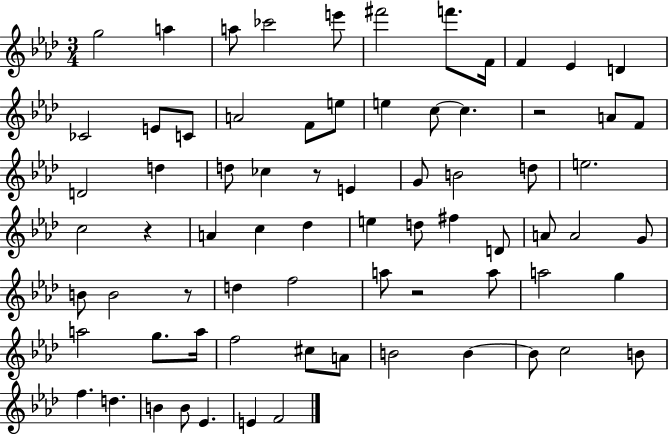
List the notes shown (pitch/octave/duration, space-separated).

G5/h A5/q A5/e Cb6/h E6/e F#6/h F6/e. F4/s F4/q Eb4/q D4/q Cb4/h E4/e C4/e A4/h F4/e E5/e E5/q C5/e C5/q. R/h A4/e F4/e D4/h D5/q D5/e Cb5/q R/e E4/q G4/e B4/h D5/e E5/h. C5/h R/q A4/q C5/q Db5/q E5/q D5/e F#5/q D4/e A4/e A4/h G4/e B4/e B4/h R/e D5/q F5/h A5/e R/h A5/e A5/h G5/q A5/h G5/e. A5/s F5/h C#5/e A4/e B4/h B4/q B4/e C5/h B4/e F5/q. D5/q. B4/q B4/e Eb4/q. E4/q F4/h